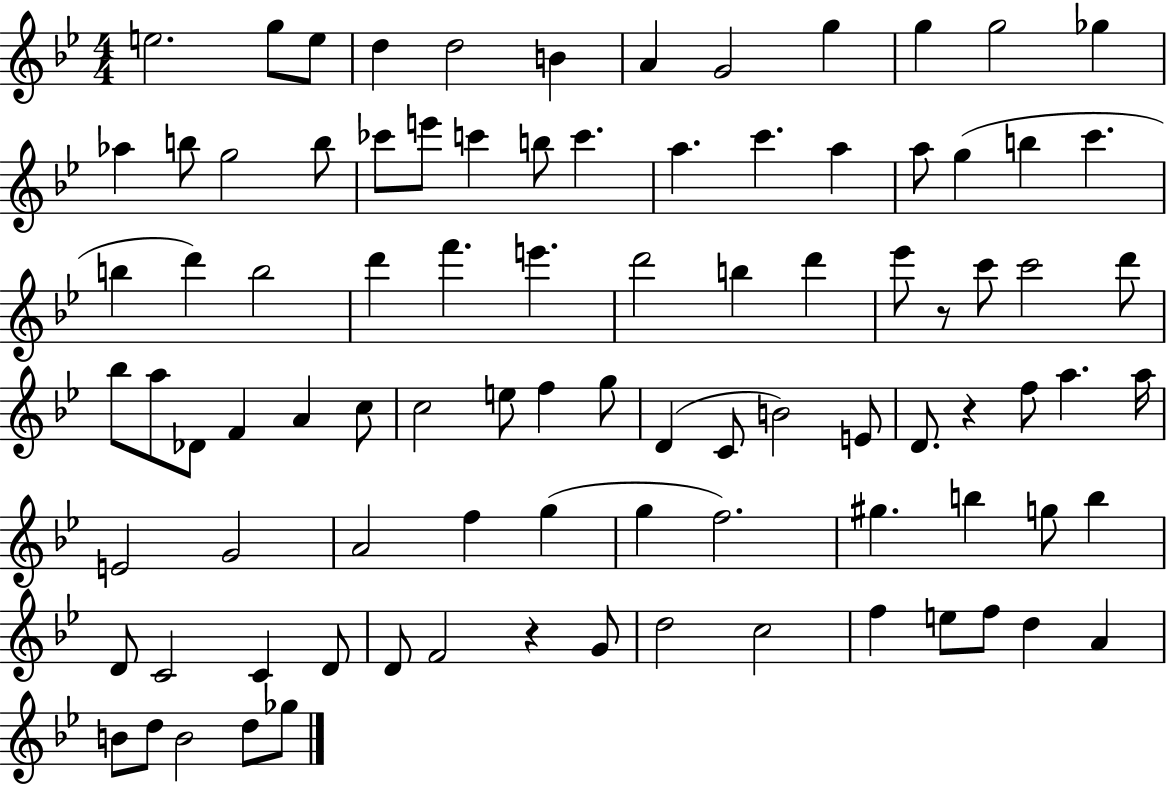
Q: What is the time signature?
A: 4/4